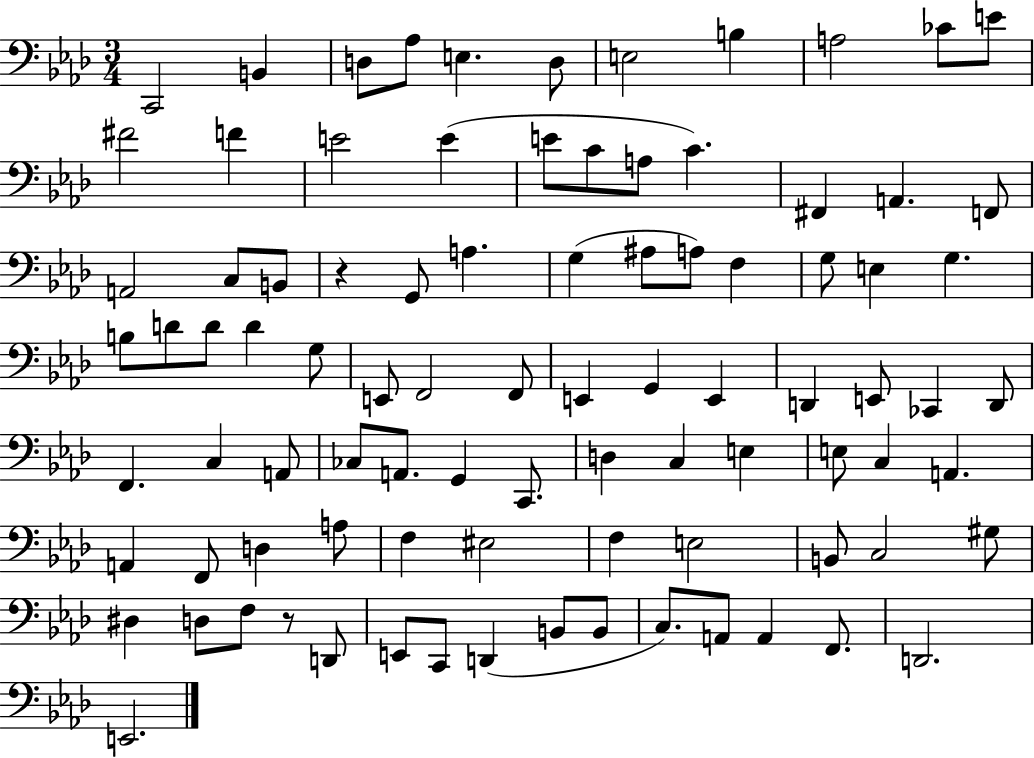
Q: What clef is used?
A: bass